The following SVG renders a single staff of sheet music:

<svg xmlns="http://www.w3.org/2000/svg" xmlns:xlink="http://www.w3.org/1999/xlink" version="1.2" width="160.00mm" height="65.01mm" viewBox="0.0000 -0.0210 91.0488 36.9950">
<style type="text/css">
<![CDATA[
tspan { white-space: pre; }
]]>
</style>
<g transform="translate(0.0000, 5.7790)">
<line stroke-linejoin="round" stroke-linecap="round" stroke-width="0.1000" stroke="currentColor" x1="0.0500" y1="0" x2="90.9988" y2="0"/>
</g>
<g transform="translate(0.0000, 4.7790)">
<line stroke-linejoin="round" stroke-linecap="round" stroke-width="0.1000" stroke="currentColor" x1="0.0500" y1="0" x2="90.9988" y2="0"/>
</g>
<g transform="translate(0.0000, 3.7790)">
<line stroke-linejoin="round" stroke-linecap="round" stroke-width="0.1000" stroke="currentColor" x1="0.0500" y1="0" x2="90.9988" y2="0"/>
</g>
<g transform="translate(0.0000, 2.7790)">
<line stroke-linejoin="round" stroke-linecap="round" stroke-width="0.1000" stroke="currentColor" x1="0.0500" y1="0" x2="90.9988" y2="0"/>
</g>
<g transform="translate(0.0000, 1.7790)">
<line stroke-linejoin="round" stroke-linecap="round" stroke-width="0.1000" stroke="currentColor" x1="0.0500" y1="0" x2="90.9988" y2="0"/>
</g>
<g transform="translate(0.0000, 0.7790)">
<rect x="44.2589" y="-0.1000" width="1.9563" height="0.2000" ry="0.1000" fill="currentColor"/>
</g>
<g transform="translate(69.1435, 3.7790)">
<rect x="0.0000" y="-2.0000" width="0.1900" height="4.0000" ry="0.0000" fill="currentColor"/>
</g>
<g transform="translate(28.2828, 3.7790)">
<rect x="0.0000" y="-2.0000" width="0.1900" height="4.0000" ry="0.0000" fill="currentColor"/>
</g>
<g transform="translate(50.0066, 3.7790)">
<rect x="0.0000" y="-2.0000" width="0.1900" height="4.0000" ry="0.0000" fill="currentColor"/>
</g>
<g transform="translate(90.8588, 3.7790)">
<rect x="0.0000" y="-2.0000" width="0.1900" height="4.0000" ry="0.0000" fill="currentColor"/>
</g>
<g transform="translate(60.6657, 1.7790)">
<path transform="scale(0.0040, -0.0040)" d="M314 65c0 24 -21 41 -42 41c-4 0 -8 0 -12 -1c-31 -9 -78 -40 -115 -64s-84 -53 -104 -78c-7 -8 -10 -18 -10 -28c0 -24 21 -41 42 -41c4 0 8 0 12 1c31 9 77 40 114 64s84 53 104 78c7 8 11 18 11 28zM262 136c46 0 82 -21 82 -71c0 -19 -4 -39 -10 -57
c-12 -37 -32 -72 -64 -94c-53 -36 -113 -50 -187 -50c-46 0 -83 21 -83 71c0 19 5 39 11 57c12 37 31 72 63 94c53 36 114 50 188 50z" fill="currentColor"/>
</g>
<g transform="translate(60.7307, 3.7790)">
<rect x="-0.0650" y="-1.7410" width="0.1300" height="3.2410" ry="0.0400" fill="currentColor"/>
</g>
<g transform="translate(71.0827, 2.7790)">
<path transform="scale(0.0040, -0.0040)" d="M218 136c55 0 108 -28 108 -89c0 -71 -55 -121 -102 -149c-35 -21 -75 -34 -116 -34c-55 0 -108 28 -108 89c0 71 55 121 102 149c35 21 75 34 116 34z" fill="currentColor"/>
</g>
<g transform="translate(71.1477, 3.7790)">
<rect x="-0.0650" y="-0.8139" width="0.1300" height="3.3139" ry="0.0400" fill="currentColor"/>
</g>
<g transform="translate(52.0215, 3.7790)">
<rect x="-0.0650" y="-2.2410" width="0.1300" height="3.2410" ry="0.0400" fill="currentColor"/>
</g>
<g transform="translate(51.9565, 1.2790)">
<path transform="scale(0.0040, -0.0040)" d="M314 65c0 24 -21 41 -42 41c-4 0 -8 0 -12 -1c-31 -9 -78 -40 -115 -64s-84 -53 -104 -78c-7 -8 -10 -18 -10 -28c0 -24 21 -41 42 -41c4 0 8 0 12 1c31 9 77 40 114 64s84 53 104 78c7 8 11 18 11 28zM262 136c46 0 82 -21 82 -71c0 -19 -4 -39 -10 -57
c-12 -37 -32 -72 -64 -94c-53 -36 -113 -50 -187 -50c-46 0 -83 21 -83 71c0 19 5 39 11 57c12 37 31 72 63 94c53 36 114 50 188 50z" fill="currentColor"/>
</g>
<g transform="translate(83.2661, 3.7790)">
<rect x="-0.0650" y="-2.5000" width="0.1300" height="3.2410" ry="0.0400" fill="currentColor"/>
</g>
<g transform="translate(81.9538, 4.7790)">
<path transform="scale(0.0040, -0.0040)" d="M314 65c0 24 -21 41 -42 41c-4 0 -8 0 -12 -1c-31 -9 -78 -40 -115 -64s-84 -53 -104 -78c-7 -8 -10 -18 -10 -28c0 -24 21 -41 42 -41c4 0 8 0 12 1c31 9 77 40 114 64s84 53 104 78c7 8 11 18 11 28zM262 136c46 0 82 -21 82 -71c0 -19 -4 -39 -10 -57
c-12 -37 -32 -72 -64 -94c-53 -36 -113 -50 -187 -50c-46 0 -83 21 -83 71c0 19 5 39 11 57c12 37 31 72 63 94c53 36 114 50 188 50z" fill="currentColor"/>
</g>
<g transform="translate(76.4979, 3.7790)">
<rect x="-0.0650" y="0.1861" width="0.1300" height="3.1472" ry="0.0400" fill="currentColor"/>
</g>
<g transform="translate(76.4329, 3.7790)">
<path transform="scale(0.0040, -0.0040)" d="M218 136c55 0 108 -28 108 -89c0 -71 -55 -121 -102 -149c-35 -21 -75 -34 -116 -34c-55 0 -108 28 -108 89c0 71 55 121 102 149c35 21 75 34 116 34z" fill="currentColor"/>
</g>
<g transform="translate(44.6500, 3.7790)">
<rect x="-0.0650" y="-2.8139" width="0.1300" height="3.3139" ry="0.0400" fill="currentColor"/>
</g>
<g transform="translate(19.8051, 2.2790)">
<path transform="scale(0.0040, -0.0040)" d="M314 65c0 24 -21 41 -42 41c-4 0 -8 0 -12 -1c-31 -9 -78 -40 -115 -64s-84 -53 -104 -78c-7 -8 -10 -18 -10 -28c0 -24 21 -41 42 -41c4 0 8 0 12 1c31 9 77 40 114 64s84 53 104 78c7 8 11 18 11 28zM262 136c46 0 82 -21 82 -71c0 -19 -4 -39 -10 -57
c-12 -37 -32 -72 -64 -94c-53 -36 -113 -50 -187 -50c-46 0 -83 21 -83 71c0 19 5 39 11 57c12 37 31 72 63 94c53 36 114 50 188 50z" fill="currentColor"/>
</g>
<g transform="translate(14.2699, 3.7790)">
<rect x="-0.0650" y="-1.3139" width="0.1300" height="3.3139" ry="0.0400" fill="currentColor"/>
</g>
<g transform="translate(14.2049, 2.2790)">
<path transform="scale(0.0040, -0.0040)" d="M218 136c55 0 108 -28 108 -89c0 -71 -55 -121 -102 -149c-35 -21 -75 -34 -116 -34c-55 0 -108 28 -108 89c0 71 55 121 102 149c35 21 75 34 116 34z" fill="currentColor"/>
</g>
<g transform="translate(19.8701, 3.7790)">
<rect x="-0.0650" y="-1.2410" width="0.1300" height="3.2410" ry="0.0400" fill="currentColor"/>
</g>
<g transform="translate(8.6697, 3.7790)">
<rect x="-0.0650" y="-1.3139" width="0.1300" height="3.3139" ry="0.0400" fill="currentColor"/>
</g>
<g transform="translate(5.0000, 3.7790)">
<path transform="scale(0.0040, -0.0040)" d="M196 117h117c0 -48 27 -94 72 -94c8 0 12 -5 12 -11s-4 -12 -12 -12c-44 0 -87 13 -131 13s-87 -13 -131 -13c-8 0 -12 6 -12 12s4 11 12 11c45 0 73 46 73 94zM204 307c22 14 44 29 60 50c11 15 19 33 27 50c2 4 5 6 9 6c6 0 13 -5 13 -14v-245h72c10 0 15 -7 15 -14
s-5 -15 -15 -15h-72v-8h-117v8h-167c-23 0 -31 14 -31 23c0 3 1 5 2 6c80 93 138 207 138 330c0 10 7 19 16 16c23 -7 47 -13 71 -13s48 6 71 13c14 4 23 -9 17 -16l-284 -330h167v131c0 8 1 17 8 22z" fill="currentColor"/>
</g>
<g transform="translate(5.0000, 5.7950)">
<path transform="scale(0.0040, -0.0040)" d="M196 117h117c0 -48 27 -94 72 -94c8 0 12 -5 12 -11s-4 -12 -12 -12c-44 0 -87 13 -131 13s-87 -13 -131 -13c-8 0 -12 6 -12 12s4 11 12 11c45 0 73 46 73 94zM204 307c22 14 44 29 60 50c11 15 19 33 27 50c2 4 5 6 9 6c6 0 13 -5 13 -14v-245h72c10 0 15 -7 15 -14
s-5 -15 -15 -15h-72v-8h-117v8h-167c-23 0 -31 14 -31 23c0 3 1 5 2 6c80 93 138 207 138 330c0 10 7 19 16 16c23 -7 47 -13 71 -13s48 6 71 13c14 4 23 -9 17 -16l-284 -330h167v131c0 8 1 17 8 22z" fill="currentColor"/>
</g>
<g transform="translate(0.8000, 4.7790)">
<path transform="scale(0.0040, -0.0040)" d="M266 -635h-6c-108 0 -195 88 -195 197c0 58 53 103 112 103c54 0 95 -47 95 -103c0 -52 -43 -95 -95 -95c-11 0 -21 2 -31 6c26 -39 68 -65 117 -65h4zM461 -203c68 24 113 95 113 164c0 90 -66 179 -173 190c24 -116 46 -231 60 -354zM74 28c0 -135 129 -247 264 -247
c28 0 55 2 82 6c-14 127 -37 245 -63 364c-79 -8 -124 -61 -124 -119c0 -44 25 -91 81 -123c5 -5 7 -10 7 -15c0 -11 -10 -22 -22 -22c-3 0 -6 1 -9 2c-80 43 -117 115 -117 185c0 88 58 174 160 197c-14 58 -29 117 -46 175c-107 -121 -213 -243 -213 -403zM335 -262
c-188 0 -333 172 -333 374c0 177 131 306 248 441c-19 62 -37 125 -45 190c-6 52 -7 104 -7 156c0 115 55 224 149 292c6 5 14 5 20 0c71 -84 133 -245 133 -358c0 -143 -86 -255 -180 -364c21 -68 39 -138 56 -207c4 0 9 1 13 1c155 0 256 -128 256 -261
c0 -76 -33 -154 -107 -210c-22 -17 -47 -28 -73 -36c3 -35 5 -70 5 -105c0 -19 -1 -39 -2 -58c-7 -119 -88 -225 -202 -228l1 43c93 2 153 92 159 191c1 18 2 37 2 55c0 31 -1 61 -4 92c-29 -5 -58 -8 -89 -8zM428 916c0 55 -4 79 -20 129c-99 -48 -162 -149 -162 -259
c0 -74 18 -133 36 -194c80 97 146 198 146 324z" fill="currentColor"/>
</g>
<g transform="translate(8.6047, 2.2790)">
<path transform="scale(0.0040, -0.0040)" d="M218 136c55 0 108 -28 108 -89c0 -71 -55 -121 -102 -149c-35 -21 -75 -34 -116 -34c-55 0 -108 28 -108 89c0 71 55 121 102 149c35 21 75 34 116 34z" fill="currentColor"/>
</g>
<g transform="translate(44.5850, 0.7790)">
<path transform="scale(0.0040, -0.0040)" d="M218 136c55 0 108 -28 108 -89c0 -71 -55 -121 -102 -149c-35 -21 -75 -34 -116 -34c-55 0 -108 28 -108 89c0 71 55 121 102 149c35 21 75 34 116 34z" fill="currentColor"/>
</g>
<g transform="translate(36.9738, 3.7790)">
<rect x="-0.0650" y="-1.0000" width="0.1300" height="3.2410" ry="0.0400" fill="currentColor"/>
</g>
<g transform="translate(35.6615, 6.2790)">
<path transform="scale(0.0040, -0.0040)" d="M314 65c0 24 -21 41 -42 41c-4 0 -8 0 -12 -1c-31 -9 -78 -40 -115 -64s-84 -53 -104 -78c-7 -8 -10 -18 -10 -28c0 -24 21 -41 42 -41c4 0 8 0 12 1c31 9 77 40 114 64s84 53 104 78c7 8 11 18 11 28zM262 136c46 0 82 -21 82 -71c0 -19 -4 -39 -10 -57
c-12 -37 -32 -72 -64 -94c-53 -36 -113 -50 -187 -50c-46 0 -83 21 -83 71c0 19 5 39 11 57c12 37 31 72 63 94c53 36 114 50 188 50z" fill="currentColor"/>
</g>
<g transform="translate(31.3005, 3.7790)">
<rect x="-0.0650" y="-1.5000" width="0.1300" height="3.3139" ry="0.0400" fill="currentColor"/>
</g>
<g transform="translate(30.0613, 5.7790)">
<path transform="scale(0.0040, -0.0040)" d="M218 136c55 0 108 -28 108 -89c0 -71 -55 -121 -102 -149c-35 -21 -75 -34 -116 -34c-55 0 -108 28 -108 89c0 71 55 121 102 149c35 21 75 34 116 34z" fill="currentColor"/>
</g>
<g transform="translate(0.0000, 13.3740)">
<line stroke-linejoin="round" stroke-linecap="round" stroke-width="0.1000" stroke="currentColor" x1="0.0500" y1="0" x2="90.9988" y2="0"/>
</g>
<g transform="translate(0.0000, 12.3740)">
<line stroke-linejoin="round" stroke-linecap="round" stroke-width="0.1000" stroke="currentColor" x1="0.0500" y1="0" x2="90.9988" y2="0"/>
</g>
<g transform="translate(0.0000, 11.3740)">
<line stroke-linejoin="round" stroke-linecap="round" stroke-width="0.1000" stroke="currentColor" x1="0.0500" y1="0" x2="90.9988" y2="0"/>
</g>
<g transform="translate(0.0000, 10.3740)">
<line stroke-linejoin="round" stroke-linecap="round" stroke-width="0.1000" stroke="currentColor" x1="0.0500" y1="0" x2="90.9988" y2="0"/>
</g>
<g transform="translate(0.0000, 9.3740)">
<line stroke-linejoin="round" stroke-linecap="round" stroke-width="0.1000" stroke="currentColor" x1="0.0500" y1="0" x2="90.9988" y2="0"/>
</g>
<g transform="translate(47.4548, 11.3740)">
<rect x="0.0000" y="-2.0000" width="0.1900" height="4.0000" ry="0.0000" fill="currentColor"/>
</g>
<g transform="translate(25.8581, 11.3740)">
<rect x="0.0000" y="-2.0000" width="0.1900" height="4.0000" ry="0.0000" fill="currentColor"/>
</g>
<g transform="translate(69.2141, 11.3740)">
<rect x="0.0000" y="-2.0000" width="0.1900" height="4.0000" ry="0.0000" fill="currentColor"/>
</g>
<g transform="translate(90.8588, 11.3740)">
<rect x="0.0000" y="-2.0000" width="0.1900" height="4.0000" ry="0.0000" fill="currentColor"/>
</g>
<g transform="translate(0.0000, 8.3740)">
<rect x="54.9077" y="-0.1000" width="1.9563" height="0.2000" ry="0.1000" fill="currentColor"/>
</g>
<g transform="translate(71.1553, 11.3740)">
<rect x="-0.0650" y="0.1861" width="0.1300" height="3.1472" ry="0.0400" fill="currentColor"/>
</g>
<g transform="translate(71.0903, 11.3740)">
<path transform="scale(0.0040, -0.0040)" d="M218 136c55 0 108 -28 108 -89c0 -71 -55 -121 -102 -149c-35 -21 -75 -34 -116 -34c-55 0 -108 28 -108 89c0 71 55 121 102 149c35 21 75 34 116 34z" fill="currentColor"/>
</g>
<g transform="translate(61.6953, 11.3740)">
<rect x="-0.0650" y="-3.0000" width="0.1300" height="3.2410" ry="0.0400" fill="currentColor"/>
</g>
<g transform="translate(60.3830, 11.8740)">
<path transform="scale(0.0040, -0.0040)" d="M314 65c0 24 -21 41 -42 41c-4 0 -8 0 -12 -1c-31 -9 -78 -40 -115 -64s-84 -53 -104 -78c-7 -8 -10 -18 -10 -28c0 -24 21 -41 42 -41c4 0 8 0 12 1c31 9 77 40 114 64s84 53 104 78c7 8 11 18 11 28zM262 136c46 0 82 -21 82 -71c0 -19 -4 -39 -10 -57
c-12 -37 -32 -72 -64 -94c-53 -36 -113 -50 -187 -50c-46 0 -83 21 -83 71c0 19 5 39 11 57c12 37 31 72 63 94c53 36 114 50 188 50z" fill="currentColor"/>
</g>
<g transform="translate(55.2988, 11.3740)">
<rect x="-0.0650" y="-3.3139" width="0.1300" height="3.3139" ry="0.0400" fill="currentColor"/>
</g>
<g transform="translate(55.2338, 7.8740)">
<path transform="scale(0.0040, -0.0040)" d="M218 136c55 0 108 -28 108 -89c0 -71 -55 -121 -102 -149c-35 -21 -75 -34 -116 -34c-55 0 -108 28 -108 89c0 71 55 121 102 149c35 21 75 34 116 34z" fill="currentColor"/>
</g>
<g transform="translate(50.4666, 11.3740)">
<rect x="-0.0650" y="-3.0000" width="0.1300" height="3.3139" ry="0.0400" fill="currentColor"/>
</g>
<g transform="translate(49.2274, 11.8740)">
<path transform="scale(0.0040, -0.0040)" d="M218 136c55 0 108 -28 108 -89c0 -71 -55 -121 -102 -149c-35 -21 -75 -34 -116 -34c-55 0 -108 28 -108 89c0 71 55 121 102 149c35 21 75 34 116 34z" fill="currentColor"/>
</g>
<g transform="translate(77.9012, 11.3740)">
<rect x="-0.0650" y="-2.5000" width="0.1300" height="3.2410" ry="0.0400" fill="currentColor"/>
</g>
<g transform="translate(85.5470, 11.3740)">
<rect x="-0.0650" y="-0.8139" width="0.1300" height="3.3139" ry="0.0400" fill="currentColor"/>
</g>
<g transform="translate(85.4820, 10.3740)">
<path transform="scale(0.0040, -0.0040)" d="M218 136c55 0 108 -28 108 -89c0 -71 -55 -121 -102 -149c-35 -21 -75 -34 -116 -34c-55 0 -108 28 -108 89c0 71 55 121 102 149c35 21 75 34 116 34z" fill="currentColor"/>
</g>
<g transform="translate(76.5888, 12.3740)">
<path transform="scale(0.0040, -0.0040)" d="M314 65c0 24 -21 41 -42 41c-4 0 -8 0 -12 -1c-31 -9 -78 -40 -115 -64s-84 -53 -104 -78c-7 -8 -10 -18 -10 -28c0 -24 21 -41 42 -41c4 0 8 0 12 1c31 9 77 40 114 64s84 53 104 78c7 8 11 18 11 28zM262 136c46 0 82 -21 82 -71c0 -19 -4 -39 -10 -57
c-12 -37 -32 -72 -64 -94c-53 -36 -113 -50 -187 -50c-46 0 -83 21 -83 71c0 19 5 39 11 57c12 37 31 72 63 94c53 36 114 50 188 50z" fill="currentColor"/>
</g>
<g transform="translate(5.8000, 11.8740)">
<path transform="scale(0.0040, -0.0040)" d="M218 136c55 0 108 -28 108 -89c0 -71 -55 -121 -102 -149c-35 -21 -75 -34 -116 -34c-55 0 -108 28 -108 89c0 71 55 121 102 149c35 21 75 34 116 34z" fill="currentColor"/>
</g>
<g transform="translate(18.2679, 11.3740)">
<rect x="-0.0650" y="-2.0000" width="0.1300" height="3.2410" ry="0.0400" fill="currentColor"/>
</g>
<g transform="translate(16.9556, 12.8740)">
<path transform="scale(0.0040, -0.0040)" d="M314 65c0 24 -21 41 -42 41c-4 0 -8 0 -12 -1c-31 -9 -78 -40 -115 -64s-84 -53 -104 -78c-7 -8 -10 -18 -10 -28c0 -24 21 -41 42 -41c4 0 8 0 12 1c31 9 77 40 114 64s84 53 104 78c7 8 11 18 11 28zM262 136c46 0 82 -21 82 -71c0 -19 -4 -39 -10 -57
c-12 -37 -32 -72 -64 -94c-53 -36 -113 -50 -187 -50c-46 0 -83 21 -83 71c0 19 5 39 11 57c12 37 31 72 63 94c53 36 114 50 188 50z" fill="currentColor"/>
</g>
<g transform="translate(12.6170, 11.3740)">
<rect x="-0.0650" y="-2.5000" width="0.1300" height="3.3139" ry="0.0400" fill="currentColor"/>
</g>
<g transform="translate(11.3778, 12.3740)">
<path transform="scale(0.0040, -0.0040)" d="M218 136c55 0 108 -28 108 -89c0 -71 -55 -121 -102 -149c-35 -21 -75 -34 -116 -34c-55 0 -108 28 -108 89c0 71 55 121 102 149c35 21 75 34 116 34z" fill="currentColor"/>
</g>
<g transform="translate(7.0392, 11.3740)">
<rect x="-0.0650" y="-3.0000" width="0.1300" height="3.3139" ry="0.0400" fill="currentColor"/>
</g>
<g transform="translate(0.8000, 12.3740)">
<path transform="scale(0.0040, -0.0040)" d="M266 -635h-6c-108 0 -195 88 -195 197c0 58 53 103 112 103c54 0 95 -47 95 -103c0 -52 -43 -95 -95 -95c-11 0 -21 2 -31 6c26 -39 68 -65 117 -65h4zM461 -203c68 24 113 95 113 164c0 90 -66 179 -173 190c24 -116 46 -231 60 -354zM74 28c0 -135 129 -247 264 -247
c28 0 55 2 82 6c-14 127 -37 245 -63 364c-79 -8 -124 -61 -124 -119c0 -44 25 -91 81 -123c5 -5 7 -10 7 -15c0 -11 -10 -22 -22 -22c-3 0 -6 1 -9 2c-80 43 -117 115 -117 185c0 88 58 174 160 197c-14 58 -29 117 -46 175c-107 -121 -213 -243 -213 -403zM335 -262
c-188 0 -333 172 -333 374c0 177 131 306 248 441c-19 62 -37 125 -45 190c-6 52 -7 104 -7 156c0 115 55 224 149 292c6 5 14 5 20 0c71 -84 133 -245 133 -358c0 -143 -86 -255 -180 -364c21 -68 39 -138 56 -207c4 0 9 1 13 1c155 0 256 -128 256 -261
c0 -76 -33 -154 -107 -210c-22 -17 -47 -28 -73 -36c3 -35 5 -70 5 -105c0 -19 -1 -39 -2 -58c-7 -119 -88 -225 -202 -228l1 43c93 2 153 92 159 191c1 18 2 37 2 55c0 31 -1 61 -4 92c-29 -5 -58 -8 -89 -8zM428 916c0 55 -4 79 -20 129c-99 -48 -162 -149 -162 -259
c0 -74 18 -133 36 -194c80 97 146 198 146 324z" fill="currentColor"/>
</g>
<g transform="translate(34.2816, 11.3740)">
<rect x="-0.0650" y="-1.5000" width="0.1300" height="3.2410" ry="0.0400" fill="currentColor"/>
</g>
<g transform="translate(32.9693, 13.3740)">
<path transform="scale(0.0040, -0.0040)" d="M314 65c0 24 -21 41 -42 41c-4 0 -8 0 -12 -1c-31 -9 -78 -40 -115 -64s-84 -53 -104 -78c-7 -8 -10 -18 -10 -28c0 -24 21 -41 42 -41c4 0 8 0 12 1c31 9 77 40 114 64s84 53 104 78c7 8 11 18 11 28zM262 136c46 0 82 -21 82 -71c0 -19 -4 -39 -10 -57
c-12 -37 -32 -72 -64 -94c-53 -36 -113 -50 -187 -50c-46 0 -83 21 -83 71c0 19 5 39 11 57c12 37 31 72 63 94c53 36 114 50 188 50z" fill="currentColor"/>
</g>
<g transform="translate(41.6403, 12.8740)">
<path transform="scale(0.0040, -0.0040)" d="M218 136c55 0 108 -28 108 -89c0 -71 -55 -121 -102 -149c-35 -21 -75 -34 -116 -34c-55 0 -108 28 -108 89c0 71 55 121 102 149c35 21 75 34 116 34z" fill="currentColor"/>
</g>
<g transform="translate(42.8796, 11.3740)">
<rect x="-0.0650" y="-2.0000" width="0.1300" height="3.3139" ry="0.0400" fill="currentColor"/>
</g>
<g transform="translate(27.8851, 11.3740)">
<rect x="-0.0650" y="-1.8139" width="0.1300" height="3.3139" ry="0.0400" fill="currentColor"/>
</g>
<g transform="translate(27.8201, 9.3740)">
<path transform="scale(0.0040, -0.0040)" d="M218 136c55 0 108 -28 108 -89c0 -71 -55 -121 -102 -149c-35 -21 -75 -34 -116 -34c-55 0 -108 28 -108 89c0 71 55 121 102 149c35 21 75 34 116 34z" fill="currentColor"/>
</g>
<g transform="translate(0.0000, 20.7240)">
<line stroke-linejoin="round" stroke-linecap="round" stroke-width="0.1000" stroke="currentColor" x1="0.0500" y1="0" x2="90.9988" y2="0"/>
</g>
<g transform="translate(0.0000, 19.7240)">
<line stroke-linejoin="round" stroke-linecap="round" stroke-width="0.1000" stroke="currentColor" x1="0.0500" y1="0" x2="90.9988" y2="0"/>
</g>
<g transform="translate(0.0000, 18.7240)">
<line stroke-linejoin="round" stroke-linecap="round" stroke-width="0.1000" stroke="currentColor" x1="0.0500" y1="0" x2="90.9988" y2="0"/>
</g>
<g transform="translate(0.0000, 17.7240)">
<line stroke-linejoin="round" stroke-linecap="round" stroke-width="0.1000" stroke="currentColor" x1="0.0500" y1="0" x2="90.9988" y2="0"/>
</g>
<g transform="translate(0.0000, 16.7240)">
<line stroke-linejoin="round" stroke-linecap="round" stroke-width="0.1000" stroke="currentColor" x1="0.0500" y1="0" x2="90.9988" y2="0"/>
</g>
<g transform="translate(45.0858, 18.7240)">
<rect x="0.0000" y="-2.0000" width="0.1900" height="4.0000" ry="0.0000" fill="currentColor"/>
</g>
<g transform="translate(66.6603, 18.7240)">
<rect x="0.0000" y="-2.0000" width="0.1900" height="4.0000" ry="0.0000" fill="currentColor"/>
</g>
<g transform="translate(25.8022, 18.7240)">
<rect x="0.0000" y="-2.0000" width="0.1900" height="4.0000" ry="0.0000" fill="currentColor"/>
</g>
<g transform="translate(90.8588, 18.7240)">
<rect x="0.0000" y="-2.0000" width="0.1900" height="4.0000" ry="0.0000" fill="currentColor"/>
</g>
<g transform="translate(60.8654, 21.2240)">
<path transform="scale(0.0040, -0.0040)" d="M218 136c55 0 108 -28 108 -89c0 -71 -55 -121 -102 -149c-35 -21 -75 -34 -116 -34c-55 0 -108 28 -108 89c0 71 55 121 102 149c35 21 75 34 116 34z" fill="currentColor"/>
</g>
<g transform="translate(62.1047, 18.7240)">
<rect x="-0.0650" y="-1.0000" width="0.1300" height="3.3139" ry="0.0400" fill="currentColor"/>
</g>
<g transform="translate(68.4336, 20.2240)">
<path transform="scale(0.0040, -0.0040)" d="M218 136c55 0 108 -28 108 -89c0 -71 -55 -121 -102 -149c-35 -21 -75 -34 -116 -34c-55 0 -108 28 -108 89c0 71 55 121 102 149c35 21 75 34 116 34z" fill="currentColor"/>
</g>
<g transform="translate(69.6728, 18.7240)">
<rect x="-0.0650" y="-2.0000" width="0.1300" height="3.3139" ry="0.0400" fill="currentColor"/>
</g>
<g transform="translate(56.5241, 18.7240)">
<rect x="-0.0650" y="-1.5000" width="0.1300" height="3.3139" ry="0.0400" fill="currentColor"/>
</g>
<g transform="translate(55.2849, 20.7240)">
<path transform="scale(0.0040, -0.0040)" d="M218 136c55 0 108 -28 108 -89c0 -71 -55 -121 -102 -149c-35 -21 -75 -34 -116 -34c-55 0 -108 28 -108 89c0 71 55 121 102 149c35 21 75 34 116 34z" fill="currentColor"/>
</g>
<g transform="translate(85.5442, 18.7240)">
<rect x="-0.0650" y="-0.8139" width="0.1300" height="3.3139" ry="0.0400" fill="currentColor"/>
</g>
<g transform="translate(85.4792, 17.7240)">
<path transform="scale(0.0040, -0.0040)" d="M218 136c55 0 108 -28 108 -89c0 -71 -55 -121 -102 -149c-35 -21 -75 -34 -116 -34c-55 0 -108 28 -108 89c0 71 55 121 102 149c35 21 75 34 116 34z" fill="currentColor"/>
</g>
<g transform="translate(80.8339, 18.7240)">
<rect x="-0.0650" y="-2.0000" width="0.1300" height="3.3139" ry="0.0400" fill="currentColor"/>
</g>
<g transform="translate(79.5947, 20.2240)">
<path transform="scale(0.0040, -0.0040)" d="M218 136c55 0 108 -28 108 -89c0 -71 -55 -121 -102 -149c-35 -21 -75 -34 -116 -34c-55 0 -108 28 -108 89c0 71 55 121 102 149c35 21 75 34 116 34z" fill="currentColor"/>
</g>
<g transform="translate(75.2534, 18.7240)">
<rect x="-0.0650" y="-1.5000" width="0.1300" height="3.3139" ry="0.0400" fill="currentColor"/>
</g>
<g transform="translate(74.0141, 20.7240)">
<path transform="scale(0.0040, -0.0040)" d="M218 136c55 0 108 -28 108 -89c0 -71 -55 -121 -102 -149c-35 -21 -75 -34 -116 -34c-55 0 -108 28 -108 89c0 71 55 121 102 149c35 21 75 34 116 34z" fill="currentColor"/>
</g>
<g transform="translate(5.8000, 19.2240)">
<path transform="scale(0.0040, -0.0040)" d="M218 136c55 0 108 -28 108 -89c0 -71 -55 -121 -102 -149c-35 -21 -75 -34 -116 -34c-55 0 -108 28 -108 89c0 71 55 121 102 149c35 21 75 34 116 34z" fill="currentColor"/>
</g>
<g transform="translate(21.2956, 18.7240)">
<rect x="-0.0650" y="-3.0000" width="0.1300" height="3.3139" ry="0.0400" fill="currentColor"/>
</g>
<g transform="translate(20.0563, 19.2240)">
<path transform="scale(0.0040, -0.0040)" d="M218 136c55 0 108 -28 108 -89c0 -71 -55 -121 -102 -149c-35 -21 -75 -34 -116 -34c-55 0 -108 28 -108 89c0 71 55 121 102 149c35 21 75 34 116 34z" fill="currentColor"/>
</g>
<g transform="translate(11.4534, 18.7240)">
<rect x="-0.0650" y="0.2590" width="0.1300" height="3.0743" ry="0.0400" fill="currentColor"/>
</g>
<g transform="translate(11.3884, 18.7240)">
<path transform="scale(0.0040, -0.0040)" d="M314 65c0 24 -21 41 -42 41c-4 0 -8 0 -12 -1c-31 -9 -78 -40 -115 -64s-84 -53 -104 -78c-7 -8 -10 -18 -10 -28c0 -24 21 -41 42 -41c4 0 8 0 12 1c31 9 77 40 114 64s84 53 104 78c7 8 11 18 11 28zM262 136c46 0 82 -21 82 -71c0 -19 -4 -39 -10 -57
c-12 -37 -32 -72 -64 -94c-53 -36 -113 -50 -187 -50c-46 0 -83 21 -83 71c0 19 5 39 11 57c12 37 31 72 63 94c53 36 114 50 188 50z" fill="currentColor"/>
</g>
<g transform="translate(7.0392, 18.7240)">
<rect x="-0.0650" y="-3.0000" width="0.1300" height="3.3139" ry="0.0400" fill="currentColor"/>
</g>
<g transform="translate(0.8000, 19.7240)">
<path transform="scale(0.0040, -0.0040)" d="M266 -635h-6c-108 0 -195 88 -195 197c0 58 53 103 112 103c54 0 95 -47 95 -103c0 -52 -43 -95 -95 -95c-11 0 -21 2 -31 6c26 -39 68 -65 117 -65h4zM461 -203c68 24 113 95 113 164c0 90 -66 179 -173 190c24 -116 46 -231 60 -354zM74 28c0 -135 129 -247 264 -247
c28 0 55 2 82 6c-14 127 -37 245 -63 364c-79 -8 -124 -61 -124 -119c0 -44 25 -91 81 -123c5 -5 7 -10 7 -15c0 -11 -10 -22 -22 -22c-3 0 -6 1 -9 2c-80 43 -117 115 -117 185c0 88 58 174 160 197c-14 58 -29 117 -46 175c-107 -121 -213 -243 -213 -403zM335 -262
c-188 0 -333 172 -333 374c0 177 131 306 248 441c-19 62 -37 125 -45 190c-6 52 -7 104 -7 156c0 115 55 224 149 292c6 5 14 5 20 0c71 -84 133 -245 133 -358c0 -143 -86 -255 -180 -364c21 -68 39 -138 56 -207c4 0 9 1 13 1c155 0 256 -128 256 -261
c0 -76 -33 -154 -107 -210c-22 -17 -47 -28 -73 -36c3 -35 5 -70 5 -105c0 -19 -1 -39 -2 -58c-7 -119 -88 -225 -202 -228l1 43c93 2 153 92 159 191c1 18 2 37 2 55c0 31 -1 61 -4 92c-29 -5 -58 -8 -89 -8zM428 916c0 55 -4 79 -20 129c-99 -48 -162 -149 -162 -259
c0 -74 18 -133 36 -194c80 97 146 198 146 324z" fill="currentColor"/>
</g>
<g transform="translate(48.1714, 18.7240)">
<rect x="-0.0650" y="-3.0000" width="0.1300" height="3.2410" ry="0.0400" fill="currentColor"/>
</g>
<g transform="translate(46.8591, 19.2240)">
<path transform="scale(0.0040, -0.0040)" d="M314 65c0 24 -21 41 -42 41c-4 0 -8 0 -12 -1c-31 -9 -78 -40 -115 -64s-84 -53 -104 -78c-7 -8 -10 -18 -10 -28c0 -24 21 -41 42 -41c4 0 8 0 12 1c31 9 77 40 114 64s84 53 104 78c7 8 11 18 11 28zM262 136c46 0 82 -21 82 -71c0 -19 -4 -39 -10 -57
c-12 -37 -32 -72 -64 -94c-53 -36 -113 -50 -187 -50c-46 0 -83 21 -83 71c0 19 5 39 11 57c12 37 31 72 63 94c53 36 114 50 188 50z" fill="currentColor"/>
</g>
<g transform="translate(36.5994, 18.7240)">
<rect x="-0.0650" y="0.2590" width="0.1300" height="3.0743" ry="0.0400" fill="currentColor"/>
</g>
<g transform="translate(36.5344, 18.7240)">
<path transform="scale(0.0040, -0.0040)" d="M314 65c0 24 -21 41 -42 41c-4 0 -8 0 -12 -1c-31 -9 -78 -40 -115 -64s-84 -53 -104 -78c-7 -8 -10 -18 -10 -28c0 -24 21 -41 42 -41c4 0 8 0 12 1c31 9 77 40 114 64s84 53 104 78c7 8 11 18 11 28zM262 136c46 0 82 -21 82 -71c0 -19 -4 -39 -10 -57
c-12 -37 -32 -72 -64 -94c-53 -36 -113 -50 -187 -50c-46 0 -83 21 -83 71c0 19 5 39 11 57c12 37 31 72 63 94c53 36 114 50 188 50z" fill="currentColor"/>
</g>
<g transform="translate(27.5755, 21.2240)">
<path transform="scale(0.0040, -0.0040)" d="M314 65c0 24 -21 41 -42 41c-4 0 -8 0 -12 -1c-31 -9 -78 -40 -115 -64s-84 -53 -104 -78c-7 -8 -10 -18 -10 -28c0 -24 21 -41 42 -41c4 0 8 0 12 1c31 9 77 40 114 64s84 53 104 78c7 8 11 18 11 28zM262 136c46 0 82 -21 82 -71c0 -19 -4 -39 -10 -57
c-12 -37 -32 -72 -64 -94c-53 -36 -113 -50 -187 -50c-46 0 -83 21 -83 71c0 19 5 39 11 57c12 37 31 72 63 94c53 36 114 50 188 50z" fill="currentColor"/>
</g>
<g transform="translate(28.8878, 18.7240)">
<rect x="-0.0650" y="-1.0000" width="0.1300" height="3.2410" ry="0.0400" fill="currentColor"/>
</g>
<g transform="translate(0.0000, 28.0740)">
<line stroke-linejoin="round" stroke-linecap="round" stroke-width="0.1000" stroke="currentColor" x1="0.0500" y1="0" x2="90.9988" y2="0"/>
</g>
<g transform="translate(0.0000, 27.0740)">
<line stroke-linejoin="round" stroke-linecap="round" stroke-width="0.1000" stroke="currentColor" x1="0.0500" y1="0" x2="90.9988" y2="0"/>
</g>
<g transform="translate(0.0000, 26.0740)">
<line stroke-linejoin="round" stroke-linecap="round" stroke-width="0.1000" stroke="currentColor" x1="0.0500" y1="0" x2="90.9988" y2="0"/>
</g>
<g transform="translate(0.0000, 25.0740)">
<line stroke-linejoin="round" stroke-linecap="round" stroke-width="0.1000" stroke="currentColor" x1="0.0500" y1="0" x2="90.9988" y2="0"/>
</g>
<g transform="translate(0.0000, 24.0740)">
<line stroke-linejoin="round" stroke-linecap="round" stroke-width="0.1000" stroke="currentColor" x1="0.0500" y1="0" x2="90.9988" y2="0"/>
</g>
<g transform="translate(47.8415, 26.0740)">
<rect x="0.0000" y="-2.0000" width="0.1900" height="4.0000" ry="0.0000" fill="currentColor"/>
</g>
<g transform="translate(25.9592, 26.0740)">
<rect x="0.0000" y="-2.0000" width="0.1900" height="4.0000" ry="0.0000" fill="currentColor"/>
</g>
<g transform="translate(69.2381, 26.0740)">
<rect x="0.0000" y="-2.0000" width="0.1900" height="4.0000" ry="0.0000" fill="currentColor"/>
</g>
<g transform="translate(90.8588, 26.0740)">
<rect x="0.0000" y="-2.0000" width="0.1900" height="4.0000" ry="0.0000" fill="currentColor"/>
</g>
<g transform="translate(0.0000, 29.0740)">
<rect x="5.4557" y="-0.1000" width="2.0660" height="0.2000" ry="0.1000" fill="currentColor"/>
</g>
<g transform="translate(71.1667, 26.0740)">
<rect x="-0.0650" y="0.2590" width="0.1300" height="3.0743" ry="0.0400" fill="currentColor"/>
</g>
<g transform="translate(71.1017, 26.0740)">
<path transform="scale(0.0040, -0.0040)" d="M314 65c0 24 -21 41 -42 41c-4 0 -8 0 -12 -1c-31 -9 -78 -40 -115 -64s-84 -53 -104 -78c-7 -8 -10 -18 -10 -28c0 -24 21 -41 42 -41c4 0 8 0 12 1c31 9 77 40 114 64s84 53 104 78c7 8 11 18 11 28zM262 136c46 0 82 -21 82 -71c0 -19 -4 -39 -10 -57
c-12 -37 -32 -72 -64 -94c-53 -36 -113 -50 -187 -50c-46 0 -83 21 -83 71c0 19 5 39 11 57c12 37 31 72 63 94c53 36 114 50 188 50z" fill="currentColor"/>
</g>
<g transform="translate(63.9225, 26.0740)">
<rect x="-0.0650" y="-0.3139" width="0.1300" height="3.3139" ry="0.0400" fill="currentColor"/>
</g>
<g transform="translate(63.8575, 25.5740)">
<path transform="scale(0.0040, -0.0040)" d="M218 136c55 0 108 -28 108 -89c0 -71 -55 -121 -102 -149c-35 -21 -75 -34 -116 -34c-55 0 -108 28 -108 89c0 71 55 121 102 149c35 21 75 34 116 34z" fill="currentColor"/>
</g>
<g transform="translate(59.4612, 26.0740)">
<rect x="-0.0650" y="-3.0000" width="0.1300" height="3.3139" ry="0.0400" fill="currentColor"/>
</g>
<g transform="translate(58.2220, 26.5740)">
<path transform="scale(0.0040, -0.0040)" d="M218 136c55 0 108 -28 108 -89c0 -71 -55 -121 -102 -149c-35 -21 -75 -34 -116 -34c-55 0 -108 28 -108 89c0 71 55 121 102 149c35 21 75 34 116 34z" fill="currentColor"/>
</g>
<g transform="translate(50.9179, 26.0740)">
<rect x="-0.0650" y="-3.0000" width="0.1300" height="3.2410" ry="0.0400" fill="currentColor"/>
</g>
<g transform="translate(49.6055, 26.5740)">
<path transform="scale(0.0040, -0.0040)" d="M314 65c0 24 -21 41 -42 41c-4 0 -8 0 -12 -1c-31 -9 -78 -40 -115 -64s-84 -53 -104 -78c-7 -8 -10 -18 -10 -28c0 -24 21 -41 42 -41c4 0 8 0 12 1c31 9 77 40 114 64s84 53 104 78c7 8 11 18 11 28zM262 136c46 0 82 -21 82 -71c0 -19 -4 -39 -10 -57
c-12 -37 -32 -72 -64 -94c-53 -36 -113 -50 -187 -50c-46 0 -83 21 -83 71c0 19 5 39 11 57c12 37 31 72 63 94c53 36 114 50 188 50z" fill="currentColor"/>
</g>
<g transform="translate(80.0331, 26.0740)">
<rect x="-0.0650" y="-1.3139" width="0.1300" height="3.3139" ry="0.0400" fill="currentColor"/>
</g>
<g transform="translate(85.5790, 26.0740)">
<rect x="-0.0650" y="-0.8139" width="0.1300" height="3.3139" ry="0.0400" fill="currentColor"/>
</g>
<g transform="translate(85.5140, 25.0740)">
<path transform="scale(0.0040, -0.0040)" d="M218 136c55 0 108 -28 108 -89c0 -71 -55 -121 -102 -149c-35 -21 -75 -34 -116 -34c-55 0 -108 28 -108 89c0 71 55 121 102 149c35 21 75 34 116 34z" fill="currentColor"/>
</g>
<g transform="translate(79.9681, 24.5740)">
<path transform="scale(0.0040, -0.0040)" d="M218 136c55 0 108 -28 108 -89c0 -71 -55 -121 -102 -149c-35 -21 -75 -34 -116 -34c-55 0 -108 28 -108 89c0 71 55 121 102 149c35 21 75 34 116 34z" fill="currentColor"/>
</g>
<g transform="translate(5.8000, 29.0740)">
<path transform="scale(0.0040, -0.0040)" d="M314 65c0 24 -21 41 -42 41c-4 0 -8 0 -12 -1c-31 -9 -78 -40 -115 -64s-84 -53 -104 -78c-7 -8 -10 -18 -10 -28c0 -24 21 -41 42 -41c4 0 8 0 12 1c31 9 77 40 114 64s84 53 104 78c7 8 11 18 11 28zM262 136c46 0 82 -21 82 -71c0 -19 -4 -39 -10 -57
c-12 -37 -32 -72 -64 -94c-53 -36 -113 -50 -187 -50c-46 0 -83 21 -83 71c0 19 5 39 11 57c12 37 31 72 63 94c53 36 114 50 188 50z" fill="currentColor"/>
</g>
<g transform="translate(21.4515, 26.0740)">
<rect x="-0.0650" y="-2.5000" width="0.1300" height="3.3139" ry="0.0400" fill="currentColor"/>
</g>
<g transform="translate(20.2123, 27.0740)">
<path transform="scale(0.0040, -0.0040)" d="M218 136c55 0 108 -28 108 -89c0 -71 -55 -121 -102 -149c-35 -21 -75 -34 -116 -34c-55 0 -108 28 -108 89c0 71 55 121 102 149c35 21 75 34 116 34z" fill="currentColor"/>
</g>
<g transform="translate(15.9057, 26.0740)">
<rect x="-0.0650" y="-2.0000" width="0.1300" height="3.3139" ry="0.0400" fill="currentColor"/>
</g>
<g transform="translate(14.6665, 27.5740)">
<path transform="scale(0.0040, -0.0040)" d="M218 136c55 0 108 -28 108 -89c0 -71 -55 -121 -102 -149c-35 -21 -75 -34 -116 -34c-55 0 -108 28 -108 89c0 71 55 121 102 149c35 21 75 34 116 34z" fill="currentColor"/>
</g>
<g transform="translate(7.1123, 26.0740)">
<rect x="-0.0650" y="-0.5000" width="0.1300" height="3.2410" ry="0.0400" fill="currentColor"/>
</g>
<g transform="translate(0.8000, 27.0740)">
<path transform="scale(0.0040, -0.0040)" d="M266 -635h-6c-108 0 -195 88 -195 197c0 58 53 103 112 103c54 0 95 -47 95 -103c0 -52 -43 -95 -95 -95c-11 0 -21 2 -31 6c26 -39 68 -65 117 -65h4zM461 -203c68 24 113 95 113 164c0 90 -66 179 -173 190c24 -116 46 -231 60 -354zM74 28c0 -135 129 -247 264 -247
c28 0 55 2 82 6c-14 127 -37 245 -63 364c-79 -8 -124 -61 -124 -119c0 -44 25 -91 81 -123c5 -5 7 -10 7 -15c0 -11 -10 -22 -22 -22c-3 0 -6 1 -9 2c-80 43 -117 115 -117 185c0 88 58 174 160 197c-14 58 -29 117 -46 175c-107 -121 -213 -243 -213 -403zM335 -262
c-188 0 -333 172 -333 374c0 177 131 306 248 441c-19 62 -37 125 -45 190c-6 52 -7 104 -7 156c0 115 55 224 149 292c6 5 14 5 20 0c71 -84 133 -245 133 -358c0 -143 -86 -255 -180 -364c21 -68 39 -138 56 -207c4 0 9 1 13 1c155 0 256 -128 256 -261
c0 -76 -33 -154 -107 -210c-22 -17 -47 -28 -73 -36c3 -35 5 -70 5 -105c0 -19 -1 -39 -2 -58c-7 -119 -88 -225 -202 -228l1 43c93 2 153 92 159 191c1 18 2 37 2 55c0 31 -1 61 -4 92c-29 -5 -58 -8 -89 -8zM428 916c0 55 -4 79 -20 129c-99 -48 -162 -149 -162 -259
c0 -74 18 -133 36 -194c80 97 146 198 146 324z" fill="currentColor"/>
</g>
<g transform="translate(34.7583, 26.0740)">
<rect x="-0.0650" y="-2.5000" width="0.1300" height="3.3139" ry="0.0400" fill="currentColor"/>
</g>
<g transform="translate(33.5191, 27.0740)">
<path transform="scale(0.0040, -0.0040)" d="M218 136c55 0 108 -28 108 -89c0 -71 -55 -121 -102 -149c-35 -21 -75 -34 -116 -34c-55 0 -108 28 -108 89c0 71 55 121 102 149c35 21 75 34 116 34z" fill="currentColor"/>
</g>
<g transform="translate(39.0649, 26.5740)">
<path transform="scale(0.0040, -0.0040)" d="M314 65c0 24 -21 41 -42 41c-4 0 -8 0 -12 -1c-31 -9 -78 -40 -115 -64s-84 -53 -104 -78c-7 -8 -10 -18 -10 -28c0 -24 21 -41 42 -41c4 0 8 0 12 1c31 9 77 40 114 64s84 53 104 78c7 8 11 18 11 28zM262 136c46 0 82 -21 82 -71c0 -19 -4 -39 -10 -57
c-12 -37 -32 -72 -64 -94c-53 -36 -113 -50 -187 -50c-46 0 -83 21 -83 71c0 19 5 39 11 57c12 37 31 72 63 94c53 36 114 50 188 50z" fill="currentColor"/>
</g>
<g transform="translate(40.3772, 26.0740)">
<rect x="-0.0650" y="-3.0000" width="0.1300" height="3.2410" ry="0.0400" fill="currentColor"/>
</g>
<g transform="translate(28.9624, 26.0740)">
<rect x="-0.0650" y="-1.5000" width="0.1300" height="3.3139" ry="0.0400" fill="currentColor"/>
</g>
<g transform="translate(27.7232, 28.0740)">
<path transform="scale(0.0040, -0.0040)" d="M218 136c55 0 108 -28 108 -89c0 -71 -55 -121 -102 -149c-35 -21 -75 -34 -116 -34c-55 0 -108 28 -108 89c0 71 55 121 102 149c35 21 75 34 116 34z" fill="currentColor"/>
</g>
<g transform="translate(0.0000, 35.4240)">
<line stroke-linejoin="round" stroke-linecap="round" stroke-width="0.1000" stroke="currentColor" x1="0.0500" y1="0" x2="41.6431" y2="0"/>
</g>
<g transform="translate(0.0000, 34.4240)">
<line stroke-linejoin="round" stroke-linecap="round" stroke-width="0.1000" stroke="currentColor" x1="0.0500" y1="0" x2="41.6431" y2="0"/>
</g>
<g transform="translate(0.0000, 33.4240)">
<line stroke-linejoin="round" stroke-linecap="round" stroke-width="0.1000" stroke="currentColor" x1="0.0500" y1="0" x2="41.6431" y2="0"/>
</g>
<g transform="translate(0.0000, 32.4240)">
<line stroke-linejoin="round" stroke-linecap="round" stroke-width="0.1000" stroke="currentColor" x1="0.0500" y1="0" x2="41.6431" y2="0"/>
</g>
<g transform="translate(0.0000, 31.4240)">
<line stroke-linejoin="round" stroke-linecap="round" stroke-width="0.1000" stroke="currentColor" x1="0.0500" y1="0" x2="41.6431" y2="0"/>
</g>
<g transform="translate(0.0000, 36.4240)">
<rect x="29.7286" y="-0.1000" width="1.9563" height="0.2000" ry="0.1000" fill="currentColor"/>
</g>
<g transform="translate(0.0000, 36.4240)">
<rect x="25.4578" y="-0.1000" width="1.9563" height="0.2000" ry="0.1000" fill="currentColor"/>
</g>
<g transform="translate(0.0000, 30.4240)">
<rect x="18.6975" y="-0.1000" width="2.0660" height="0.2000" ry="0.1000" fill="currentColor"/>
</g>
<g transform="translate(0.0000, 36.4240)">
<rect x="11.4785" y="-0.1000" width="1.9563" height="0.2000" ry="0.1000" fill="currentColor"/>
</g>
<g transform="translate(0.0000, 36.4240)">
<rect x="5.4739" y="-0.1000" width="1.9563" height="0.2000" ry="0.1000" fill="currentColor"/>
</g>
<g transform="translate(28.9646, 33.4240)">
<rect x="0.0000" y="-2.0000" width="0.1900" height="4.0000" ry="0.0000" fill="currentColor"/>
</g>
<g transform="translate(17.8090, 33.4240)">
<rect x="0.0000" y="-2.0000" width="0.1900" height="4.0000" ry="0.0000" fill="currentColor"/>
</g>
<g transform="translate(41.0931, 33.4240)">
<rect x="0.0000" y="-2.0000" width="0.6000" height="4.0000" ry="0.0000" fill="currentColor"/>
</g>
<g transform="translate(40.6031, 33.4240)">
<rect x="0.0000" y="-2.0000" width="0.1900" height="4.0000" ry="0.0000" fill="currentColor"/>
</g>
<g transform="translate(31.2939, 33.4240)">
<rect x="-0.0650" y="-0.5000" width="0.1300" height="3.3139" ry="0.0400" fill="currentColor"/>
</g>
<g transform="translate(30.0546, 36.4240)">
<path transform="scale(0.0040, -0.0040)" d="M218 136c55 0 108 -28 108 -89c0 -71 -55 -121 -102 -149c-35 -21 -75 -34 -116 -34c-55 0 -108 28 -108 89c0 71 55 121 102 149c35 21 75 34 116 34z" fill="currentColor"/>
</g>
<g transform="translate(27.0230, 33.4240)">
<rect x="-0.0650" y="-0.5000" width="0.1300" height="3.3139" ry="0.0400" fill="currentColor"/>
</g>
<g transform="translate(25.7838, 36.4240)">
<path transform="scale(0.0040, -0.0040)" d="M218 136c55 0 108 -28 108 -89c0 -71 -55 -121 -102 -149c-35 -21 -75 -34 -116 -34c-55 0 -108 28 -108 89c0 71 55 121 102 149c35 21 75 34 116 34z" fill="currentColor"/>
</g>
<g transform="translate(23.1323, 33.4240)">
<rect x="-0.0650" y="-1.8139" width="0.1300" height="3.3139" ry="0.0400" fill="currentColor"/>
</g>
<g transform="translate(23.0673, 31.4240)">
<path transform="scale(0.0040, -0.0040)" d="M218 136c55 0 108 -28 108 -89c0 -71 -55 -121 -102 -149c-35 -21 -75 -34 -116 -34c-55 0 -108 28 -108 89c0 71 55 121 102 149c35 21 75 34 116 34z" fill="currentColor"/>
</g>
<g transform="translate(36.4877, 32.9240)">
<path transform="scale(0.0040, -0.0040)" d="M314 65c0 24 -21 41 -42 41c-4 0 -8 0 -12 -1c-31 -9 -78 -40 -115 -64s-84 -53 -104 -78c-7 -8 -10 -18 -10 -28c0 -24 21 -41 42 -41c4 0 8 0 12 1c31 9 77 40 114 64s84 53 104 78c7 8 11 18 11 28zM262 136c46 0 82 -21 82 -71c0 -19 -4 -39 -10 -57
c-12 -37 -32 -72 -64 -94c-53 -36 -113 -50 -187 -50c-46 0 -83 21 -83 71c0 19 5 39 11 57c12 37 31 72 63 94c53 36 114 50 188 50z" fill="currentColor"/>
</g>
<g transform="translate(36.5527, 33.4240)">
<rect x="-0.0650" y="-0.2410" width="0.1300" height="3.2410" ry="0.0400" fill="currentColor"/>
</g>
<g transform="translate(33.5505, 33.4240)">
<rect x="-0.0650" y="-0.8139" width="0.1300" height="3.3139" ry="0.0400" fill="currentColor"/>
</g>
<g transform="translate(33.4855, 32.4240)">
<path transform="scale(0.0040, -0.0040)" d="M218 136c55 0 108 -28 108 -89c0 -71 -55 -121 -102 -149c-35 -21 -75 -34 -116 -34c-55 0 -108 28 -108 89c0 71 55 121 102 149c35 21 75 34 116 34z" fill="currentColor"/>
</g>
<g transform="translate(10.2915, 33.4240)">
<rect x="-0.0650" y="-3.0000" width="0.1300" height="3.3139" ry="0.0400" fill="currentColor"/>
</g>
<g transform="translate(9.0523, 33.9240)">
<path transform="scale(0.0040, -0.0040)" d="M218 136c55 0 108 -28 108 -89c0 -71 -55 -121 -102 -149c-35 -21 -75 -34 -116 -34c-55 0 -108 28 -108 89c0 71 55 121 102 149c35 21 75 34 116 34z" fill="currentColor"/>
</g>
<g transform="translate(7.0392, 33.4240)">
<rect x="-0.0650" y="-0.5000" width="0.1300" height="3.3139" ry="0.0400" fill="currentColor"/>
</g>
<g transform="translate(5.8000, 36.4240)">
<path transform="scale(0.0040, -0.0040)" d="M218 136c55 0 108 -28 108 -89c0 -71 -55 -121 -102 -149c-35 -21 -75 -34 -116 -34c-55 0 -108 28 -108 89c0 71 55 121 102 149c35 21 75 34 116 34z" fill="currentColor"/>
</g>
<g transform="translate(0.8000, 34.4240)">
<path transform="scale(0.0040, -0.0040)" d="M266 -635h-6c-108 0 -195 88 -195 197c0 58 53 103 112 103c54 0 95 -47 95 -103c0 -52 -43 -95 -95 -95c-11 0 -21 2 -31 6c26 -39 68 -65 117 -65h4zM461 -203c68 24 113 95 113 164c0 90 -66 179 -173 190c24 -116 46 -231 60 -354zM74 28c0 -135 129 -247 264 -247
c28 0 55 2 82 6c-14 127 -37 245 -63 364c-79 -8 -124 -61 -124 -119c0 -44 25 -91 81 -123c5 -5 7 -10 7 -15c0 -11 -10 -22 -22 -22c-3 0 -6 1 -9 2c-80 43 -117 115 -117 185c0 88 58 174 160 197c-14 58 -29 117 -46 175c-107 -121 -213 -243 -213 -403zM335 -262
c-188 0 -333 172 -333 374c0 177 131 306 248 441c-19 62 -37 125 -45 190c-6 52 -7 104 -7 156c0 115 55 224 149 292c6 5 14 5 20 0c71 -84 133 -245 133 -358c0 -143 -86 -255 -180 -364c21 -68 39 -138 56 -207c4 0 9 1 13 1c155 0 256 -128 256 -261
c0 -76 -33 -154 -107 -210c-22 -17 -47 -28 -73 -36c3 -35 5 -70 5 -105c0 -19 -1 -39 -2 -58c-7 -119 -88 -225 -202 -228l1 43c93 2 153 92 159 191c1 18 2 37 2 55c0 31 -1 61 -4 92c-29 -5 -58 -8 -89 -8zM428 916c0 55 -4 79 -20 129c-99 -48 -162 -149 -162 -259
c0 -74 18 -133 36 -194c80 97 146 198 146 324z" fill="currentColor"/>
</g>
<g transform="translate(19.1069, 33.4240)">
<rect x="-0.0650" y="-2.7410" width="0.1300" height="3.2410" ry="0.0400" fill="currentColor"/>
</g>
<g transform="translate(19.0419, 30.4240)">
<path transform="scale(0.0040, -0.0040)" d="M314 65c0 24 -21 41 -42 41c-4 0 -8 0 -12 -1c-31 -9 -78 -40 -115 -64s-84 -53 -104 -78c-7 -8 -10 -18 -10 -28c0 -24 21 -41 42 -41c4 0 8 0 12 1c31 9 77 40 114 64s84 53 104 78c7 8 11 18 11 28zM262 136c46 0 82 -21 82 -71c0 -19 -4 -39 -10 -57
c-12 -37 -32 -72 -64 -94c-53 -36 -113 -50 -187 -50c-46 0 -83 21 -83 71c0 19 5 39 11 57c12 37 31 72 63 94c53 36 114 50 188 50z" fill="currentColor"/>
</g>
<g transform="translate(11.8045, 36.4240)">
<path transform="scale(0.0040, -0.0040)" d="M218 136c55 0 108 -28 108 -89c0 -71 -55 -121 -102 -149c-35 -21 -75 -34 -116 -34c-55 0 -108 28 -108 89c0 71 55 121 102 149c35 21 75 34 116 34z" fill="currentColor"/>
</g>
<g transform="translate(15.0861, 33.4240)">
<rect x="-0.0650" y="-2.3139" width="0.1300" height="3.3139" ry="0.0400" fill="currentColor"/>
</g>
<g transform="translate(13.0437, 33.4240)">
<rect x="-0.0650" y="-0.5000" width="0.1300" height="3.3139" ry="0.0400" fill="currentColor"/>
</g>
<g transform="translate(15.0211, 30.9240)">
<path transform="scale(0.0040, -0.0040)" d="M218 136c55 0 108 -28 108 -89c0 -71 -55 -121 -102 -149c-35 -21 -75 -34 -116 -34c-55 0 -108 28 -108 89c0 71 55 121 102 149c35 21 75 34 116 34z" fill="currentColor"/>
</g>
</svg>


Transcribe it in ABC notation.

X:1
T:
M:4/4
L:1/8
K:C
e2 e2 e4 | E2 D4 a2 | g4 f4 | d2 B2 G4 |
A2 G2 F4 | f2 E4 F2 | A2 b2 A4 | B2 G4 d2 |
A2 B4 A2 | D4 B4 | A4 E2 D2 | F2 E2 F2 d2 |
C4 F2 G2 | E2 G2 A4 | A4 A2 c2 | B4 e2 d2 |
C2 A2 C2 g2 | a4 f2 C2 | C2 d2 c4 |]